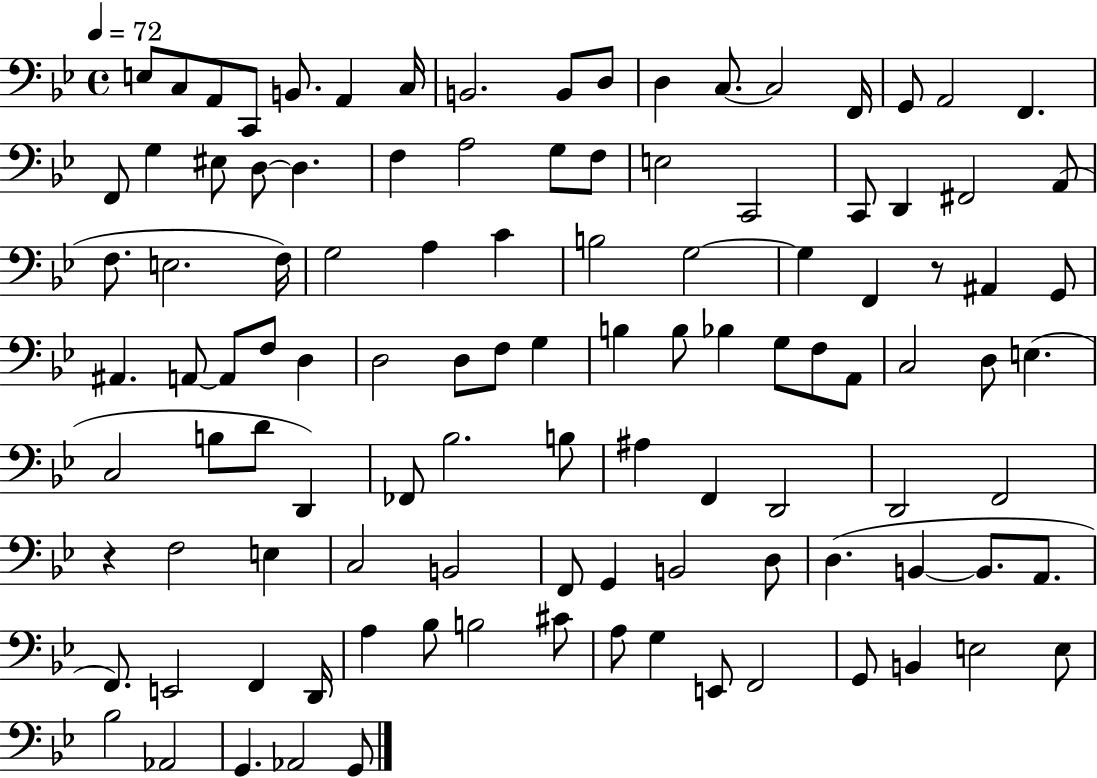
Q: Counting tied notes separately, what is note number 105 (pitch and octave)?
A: G2